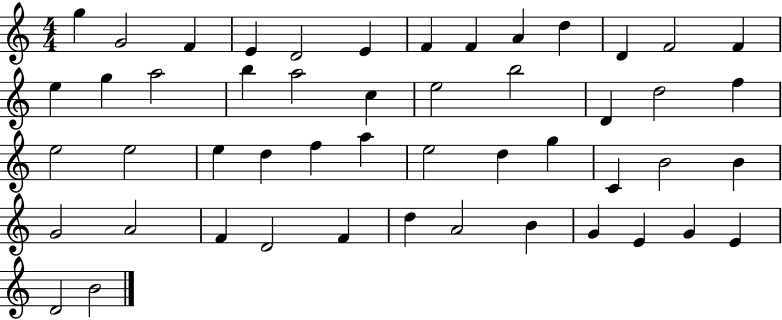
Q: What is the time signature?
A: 4/4